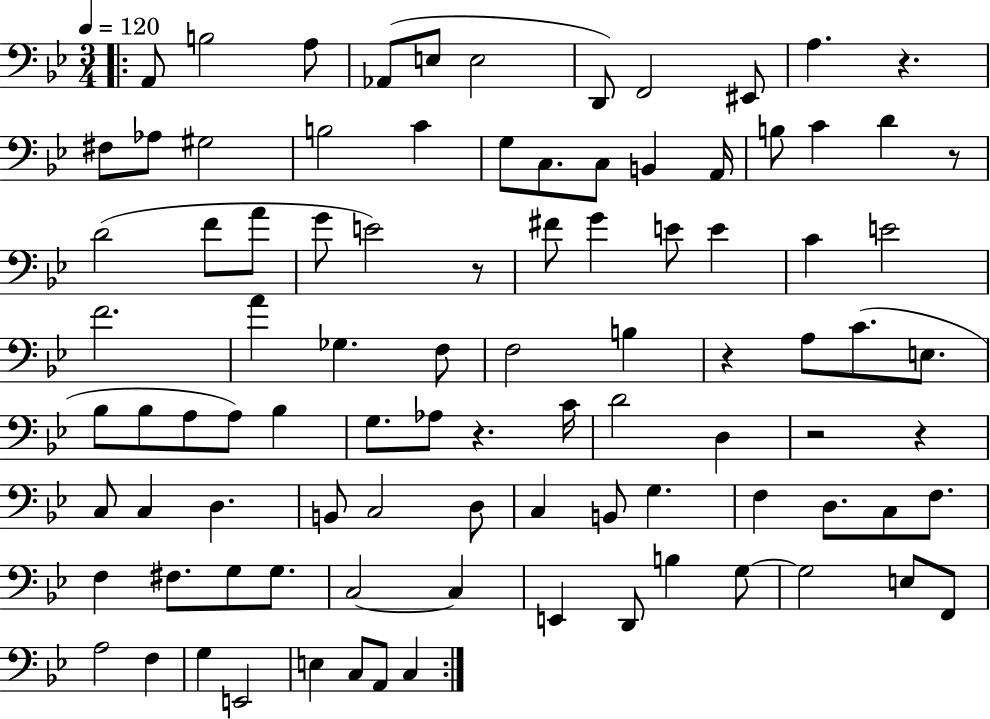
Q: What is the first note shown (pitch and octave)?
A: A2